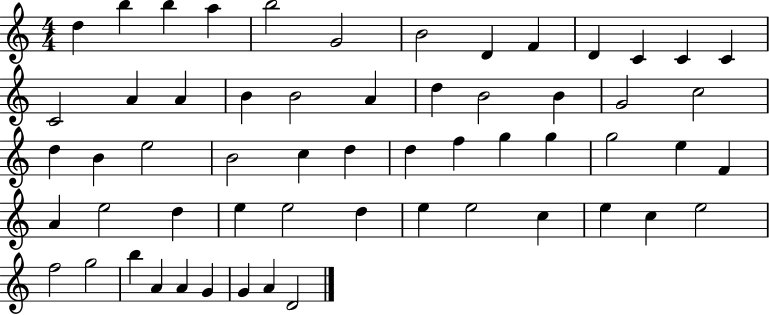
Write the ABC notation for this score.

X:1
T:
M:4/4
L:1/8
K:C
d2 b2 b2 a2 | b4 G4 | B4 D2 F2 | D2 C2 C2 C2 |
C4 A2 A2 | B2 B4 A2 | d2 B4 B2 | G4 c4 |
d2 B2 e4 | B4 c2 d2 | d2 f2 g2 g2 | g4 e2 F2 |
A2 e4 d2 | e2 e4 d2 | e2 e4 c2 | e2 c2 e4 |
f4 g4 | b2 A2 A2 G2 | G2 A2 D4 |]